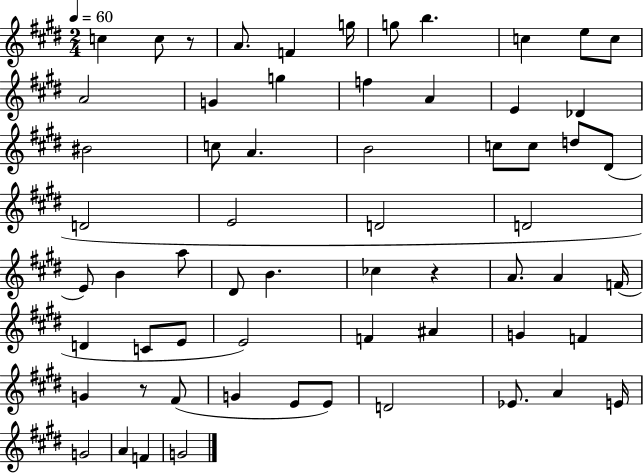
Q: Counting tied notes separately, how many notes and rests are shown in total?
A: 62